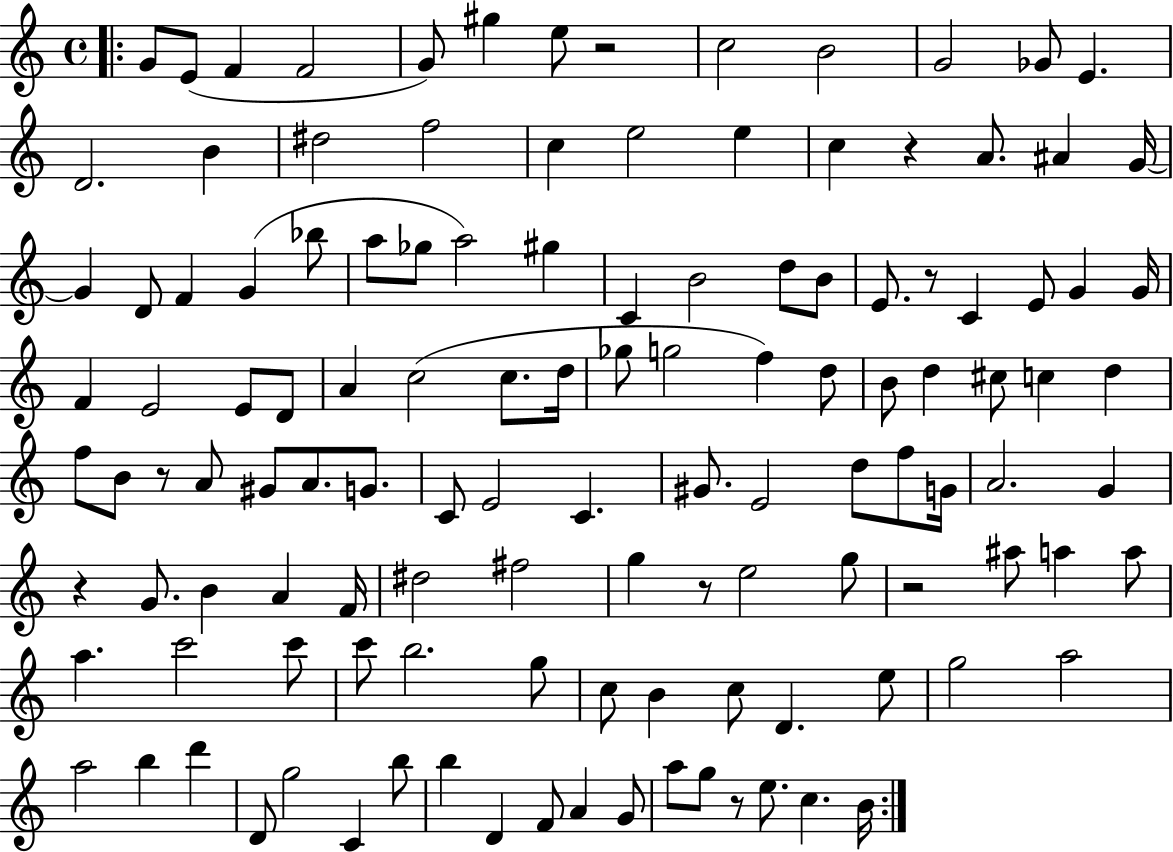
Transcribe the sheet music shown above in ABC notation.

X:1
T:
M:C
L:1/8
K:C
|: G (E F2 F4 | G) ^g2 e z4 | c4 B4 | G4 _G E3 |
D6 B2 | ^d4 f4 | c2 e4 e2 | c2 z2 A3/2 ^A2 G/2- |
G2 D F2 (G2 _b | a _g a4) ^g2 | C2 B4 d B | E3/2 z C2 E G2 G/2 |
F2 E4 E D | A2 (c4 c3/2 d/2 | _g =g4 f2) d | B d2 ^c =c2 d2 |
f B z A ^G A3/2 =G3/2 | C E4 C3 | ^G3/2 E4 d f =G/2 | A6 G2 |
z2 G3/2 B2 A2 F/2 | ^d4 ^f4 | g2 z e4 g | z4 ^a =a2 =a |
a3 c'4 c' | c' b6 g | c B2 c D3 e | g4 a4 |
a4 b2 d'2 | D g4 C2 b | b2 D2 F A2 G | a g z e3/2 c3 B/2 :|